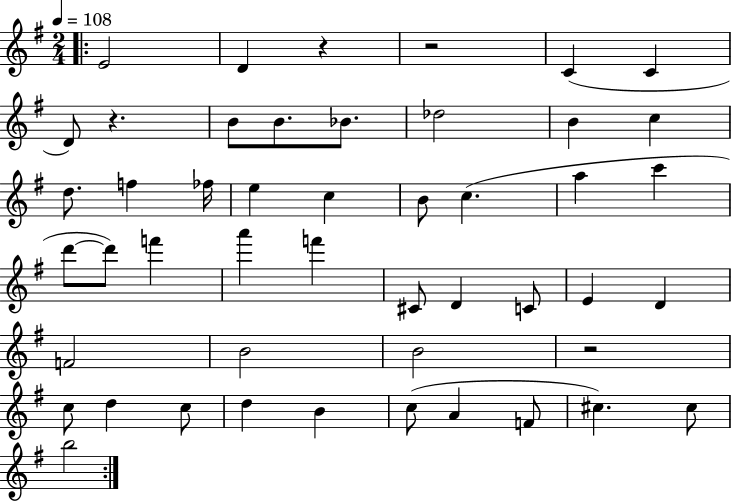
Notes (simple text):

E4/h D4/q R/q R/h C4/q C4/q D4/e R/q. B4/e B4/e. Bb4/e. Db5/h B4/q C5/q D5/e. F5/q Fb5/s E5/q C5/q B4/e C5/q. A5/q C6/q D6/e D6/e F6/q A6/q F6/q C#4/e D4/q C4/e E4/q D4/q F4/h B4/h B4/h R/h C5/e D5/q C5/e D5/q B4/q C5/e A4/q F4/e C#5/q. C#5/e B5/h